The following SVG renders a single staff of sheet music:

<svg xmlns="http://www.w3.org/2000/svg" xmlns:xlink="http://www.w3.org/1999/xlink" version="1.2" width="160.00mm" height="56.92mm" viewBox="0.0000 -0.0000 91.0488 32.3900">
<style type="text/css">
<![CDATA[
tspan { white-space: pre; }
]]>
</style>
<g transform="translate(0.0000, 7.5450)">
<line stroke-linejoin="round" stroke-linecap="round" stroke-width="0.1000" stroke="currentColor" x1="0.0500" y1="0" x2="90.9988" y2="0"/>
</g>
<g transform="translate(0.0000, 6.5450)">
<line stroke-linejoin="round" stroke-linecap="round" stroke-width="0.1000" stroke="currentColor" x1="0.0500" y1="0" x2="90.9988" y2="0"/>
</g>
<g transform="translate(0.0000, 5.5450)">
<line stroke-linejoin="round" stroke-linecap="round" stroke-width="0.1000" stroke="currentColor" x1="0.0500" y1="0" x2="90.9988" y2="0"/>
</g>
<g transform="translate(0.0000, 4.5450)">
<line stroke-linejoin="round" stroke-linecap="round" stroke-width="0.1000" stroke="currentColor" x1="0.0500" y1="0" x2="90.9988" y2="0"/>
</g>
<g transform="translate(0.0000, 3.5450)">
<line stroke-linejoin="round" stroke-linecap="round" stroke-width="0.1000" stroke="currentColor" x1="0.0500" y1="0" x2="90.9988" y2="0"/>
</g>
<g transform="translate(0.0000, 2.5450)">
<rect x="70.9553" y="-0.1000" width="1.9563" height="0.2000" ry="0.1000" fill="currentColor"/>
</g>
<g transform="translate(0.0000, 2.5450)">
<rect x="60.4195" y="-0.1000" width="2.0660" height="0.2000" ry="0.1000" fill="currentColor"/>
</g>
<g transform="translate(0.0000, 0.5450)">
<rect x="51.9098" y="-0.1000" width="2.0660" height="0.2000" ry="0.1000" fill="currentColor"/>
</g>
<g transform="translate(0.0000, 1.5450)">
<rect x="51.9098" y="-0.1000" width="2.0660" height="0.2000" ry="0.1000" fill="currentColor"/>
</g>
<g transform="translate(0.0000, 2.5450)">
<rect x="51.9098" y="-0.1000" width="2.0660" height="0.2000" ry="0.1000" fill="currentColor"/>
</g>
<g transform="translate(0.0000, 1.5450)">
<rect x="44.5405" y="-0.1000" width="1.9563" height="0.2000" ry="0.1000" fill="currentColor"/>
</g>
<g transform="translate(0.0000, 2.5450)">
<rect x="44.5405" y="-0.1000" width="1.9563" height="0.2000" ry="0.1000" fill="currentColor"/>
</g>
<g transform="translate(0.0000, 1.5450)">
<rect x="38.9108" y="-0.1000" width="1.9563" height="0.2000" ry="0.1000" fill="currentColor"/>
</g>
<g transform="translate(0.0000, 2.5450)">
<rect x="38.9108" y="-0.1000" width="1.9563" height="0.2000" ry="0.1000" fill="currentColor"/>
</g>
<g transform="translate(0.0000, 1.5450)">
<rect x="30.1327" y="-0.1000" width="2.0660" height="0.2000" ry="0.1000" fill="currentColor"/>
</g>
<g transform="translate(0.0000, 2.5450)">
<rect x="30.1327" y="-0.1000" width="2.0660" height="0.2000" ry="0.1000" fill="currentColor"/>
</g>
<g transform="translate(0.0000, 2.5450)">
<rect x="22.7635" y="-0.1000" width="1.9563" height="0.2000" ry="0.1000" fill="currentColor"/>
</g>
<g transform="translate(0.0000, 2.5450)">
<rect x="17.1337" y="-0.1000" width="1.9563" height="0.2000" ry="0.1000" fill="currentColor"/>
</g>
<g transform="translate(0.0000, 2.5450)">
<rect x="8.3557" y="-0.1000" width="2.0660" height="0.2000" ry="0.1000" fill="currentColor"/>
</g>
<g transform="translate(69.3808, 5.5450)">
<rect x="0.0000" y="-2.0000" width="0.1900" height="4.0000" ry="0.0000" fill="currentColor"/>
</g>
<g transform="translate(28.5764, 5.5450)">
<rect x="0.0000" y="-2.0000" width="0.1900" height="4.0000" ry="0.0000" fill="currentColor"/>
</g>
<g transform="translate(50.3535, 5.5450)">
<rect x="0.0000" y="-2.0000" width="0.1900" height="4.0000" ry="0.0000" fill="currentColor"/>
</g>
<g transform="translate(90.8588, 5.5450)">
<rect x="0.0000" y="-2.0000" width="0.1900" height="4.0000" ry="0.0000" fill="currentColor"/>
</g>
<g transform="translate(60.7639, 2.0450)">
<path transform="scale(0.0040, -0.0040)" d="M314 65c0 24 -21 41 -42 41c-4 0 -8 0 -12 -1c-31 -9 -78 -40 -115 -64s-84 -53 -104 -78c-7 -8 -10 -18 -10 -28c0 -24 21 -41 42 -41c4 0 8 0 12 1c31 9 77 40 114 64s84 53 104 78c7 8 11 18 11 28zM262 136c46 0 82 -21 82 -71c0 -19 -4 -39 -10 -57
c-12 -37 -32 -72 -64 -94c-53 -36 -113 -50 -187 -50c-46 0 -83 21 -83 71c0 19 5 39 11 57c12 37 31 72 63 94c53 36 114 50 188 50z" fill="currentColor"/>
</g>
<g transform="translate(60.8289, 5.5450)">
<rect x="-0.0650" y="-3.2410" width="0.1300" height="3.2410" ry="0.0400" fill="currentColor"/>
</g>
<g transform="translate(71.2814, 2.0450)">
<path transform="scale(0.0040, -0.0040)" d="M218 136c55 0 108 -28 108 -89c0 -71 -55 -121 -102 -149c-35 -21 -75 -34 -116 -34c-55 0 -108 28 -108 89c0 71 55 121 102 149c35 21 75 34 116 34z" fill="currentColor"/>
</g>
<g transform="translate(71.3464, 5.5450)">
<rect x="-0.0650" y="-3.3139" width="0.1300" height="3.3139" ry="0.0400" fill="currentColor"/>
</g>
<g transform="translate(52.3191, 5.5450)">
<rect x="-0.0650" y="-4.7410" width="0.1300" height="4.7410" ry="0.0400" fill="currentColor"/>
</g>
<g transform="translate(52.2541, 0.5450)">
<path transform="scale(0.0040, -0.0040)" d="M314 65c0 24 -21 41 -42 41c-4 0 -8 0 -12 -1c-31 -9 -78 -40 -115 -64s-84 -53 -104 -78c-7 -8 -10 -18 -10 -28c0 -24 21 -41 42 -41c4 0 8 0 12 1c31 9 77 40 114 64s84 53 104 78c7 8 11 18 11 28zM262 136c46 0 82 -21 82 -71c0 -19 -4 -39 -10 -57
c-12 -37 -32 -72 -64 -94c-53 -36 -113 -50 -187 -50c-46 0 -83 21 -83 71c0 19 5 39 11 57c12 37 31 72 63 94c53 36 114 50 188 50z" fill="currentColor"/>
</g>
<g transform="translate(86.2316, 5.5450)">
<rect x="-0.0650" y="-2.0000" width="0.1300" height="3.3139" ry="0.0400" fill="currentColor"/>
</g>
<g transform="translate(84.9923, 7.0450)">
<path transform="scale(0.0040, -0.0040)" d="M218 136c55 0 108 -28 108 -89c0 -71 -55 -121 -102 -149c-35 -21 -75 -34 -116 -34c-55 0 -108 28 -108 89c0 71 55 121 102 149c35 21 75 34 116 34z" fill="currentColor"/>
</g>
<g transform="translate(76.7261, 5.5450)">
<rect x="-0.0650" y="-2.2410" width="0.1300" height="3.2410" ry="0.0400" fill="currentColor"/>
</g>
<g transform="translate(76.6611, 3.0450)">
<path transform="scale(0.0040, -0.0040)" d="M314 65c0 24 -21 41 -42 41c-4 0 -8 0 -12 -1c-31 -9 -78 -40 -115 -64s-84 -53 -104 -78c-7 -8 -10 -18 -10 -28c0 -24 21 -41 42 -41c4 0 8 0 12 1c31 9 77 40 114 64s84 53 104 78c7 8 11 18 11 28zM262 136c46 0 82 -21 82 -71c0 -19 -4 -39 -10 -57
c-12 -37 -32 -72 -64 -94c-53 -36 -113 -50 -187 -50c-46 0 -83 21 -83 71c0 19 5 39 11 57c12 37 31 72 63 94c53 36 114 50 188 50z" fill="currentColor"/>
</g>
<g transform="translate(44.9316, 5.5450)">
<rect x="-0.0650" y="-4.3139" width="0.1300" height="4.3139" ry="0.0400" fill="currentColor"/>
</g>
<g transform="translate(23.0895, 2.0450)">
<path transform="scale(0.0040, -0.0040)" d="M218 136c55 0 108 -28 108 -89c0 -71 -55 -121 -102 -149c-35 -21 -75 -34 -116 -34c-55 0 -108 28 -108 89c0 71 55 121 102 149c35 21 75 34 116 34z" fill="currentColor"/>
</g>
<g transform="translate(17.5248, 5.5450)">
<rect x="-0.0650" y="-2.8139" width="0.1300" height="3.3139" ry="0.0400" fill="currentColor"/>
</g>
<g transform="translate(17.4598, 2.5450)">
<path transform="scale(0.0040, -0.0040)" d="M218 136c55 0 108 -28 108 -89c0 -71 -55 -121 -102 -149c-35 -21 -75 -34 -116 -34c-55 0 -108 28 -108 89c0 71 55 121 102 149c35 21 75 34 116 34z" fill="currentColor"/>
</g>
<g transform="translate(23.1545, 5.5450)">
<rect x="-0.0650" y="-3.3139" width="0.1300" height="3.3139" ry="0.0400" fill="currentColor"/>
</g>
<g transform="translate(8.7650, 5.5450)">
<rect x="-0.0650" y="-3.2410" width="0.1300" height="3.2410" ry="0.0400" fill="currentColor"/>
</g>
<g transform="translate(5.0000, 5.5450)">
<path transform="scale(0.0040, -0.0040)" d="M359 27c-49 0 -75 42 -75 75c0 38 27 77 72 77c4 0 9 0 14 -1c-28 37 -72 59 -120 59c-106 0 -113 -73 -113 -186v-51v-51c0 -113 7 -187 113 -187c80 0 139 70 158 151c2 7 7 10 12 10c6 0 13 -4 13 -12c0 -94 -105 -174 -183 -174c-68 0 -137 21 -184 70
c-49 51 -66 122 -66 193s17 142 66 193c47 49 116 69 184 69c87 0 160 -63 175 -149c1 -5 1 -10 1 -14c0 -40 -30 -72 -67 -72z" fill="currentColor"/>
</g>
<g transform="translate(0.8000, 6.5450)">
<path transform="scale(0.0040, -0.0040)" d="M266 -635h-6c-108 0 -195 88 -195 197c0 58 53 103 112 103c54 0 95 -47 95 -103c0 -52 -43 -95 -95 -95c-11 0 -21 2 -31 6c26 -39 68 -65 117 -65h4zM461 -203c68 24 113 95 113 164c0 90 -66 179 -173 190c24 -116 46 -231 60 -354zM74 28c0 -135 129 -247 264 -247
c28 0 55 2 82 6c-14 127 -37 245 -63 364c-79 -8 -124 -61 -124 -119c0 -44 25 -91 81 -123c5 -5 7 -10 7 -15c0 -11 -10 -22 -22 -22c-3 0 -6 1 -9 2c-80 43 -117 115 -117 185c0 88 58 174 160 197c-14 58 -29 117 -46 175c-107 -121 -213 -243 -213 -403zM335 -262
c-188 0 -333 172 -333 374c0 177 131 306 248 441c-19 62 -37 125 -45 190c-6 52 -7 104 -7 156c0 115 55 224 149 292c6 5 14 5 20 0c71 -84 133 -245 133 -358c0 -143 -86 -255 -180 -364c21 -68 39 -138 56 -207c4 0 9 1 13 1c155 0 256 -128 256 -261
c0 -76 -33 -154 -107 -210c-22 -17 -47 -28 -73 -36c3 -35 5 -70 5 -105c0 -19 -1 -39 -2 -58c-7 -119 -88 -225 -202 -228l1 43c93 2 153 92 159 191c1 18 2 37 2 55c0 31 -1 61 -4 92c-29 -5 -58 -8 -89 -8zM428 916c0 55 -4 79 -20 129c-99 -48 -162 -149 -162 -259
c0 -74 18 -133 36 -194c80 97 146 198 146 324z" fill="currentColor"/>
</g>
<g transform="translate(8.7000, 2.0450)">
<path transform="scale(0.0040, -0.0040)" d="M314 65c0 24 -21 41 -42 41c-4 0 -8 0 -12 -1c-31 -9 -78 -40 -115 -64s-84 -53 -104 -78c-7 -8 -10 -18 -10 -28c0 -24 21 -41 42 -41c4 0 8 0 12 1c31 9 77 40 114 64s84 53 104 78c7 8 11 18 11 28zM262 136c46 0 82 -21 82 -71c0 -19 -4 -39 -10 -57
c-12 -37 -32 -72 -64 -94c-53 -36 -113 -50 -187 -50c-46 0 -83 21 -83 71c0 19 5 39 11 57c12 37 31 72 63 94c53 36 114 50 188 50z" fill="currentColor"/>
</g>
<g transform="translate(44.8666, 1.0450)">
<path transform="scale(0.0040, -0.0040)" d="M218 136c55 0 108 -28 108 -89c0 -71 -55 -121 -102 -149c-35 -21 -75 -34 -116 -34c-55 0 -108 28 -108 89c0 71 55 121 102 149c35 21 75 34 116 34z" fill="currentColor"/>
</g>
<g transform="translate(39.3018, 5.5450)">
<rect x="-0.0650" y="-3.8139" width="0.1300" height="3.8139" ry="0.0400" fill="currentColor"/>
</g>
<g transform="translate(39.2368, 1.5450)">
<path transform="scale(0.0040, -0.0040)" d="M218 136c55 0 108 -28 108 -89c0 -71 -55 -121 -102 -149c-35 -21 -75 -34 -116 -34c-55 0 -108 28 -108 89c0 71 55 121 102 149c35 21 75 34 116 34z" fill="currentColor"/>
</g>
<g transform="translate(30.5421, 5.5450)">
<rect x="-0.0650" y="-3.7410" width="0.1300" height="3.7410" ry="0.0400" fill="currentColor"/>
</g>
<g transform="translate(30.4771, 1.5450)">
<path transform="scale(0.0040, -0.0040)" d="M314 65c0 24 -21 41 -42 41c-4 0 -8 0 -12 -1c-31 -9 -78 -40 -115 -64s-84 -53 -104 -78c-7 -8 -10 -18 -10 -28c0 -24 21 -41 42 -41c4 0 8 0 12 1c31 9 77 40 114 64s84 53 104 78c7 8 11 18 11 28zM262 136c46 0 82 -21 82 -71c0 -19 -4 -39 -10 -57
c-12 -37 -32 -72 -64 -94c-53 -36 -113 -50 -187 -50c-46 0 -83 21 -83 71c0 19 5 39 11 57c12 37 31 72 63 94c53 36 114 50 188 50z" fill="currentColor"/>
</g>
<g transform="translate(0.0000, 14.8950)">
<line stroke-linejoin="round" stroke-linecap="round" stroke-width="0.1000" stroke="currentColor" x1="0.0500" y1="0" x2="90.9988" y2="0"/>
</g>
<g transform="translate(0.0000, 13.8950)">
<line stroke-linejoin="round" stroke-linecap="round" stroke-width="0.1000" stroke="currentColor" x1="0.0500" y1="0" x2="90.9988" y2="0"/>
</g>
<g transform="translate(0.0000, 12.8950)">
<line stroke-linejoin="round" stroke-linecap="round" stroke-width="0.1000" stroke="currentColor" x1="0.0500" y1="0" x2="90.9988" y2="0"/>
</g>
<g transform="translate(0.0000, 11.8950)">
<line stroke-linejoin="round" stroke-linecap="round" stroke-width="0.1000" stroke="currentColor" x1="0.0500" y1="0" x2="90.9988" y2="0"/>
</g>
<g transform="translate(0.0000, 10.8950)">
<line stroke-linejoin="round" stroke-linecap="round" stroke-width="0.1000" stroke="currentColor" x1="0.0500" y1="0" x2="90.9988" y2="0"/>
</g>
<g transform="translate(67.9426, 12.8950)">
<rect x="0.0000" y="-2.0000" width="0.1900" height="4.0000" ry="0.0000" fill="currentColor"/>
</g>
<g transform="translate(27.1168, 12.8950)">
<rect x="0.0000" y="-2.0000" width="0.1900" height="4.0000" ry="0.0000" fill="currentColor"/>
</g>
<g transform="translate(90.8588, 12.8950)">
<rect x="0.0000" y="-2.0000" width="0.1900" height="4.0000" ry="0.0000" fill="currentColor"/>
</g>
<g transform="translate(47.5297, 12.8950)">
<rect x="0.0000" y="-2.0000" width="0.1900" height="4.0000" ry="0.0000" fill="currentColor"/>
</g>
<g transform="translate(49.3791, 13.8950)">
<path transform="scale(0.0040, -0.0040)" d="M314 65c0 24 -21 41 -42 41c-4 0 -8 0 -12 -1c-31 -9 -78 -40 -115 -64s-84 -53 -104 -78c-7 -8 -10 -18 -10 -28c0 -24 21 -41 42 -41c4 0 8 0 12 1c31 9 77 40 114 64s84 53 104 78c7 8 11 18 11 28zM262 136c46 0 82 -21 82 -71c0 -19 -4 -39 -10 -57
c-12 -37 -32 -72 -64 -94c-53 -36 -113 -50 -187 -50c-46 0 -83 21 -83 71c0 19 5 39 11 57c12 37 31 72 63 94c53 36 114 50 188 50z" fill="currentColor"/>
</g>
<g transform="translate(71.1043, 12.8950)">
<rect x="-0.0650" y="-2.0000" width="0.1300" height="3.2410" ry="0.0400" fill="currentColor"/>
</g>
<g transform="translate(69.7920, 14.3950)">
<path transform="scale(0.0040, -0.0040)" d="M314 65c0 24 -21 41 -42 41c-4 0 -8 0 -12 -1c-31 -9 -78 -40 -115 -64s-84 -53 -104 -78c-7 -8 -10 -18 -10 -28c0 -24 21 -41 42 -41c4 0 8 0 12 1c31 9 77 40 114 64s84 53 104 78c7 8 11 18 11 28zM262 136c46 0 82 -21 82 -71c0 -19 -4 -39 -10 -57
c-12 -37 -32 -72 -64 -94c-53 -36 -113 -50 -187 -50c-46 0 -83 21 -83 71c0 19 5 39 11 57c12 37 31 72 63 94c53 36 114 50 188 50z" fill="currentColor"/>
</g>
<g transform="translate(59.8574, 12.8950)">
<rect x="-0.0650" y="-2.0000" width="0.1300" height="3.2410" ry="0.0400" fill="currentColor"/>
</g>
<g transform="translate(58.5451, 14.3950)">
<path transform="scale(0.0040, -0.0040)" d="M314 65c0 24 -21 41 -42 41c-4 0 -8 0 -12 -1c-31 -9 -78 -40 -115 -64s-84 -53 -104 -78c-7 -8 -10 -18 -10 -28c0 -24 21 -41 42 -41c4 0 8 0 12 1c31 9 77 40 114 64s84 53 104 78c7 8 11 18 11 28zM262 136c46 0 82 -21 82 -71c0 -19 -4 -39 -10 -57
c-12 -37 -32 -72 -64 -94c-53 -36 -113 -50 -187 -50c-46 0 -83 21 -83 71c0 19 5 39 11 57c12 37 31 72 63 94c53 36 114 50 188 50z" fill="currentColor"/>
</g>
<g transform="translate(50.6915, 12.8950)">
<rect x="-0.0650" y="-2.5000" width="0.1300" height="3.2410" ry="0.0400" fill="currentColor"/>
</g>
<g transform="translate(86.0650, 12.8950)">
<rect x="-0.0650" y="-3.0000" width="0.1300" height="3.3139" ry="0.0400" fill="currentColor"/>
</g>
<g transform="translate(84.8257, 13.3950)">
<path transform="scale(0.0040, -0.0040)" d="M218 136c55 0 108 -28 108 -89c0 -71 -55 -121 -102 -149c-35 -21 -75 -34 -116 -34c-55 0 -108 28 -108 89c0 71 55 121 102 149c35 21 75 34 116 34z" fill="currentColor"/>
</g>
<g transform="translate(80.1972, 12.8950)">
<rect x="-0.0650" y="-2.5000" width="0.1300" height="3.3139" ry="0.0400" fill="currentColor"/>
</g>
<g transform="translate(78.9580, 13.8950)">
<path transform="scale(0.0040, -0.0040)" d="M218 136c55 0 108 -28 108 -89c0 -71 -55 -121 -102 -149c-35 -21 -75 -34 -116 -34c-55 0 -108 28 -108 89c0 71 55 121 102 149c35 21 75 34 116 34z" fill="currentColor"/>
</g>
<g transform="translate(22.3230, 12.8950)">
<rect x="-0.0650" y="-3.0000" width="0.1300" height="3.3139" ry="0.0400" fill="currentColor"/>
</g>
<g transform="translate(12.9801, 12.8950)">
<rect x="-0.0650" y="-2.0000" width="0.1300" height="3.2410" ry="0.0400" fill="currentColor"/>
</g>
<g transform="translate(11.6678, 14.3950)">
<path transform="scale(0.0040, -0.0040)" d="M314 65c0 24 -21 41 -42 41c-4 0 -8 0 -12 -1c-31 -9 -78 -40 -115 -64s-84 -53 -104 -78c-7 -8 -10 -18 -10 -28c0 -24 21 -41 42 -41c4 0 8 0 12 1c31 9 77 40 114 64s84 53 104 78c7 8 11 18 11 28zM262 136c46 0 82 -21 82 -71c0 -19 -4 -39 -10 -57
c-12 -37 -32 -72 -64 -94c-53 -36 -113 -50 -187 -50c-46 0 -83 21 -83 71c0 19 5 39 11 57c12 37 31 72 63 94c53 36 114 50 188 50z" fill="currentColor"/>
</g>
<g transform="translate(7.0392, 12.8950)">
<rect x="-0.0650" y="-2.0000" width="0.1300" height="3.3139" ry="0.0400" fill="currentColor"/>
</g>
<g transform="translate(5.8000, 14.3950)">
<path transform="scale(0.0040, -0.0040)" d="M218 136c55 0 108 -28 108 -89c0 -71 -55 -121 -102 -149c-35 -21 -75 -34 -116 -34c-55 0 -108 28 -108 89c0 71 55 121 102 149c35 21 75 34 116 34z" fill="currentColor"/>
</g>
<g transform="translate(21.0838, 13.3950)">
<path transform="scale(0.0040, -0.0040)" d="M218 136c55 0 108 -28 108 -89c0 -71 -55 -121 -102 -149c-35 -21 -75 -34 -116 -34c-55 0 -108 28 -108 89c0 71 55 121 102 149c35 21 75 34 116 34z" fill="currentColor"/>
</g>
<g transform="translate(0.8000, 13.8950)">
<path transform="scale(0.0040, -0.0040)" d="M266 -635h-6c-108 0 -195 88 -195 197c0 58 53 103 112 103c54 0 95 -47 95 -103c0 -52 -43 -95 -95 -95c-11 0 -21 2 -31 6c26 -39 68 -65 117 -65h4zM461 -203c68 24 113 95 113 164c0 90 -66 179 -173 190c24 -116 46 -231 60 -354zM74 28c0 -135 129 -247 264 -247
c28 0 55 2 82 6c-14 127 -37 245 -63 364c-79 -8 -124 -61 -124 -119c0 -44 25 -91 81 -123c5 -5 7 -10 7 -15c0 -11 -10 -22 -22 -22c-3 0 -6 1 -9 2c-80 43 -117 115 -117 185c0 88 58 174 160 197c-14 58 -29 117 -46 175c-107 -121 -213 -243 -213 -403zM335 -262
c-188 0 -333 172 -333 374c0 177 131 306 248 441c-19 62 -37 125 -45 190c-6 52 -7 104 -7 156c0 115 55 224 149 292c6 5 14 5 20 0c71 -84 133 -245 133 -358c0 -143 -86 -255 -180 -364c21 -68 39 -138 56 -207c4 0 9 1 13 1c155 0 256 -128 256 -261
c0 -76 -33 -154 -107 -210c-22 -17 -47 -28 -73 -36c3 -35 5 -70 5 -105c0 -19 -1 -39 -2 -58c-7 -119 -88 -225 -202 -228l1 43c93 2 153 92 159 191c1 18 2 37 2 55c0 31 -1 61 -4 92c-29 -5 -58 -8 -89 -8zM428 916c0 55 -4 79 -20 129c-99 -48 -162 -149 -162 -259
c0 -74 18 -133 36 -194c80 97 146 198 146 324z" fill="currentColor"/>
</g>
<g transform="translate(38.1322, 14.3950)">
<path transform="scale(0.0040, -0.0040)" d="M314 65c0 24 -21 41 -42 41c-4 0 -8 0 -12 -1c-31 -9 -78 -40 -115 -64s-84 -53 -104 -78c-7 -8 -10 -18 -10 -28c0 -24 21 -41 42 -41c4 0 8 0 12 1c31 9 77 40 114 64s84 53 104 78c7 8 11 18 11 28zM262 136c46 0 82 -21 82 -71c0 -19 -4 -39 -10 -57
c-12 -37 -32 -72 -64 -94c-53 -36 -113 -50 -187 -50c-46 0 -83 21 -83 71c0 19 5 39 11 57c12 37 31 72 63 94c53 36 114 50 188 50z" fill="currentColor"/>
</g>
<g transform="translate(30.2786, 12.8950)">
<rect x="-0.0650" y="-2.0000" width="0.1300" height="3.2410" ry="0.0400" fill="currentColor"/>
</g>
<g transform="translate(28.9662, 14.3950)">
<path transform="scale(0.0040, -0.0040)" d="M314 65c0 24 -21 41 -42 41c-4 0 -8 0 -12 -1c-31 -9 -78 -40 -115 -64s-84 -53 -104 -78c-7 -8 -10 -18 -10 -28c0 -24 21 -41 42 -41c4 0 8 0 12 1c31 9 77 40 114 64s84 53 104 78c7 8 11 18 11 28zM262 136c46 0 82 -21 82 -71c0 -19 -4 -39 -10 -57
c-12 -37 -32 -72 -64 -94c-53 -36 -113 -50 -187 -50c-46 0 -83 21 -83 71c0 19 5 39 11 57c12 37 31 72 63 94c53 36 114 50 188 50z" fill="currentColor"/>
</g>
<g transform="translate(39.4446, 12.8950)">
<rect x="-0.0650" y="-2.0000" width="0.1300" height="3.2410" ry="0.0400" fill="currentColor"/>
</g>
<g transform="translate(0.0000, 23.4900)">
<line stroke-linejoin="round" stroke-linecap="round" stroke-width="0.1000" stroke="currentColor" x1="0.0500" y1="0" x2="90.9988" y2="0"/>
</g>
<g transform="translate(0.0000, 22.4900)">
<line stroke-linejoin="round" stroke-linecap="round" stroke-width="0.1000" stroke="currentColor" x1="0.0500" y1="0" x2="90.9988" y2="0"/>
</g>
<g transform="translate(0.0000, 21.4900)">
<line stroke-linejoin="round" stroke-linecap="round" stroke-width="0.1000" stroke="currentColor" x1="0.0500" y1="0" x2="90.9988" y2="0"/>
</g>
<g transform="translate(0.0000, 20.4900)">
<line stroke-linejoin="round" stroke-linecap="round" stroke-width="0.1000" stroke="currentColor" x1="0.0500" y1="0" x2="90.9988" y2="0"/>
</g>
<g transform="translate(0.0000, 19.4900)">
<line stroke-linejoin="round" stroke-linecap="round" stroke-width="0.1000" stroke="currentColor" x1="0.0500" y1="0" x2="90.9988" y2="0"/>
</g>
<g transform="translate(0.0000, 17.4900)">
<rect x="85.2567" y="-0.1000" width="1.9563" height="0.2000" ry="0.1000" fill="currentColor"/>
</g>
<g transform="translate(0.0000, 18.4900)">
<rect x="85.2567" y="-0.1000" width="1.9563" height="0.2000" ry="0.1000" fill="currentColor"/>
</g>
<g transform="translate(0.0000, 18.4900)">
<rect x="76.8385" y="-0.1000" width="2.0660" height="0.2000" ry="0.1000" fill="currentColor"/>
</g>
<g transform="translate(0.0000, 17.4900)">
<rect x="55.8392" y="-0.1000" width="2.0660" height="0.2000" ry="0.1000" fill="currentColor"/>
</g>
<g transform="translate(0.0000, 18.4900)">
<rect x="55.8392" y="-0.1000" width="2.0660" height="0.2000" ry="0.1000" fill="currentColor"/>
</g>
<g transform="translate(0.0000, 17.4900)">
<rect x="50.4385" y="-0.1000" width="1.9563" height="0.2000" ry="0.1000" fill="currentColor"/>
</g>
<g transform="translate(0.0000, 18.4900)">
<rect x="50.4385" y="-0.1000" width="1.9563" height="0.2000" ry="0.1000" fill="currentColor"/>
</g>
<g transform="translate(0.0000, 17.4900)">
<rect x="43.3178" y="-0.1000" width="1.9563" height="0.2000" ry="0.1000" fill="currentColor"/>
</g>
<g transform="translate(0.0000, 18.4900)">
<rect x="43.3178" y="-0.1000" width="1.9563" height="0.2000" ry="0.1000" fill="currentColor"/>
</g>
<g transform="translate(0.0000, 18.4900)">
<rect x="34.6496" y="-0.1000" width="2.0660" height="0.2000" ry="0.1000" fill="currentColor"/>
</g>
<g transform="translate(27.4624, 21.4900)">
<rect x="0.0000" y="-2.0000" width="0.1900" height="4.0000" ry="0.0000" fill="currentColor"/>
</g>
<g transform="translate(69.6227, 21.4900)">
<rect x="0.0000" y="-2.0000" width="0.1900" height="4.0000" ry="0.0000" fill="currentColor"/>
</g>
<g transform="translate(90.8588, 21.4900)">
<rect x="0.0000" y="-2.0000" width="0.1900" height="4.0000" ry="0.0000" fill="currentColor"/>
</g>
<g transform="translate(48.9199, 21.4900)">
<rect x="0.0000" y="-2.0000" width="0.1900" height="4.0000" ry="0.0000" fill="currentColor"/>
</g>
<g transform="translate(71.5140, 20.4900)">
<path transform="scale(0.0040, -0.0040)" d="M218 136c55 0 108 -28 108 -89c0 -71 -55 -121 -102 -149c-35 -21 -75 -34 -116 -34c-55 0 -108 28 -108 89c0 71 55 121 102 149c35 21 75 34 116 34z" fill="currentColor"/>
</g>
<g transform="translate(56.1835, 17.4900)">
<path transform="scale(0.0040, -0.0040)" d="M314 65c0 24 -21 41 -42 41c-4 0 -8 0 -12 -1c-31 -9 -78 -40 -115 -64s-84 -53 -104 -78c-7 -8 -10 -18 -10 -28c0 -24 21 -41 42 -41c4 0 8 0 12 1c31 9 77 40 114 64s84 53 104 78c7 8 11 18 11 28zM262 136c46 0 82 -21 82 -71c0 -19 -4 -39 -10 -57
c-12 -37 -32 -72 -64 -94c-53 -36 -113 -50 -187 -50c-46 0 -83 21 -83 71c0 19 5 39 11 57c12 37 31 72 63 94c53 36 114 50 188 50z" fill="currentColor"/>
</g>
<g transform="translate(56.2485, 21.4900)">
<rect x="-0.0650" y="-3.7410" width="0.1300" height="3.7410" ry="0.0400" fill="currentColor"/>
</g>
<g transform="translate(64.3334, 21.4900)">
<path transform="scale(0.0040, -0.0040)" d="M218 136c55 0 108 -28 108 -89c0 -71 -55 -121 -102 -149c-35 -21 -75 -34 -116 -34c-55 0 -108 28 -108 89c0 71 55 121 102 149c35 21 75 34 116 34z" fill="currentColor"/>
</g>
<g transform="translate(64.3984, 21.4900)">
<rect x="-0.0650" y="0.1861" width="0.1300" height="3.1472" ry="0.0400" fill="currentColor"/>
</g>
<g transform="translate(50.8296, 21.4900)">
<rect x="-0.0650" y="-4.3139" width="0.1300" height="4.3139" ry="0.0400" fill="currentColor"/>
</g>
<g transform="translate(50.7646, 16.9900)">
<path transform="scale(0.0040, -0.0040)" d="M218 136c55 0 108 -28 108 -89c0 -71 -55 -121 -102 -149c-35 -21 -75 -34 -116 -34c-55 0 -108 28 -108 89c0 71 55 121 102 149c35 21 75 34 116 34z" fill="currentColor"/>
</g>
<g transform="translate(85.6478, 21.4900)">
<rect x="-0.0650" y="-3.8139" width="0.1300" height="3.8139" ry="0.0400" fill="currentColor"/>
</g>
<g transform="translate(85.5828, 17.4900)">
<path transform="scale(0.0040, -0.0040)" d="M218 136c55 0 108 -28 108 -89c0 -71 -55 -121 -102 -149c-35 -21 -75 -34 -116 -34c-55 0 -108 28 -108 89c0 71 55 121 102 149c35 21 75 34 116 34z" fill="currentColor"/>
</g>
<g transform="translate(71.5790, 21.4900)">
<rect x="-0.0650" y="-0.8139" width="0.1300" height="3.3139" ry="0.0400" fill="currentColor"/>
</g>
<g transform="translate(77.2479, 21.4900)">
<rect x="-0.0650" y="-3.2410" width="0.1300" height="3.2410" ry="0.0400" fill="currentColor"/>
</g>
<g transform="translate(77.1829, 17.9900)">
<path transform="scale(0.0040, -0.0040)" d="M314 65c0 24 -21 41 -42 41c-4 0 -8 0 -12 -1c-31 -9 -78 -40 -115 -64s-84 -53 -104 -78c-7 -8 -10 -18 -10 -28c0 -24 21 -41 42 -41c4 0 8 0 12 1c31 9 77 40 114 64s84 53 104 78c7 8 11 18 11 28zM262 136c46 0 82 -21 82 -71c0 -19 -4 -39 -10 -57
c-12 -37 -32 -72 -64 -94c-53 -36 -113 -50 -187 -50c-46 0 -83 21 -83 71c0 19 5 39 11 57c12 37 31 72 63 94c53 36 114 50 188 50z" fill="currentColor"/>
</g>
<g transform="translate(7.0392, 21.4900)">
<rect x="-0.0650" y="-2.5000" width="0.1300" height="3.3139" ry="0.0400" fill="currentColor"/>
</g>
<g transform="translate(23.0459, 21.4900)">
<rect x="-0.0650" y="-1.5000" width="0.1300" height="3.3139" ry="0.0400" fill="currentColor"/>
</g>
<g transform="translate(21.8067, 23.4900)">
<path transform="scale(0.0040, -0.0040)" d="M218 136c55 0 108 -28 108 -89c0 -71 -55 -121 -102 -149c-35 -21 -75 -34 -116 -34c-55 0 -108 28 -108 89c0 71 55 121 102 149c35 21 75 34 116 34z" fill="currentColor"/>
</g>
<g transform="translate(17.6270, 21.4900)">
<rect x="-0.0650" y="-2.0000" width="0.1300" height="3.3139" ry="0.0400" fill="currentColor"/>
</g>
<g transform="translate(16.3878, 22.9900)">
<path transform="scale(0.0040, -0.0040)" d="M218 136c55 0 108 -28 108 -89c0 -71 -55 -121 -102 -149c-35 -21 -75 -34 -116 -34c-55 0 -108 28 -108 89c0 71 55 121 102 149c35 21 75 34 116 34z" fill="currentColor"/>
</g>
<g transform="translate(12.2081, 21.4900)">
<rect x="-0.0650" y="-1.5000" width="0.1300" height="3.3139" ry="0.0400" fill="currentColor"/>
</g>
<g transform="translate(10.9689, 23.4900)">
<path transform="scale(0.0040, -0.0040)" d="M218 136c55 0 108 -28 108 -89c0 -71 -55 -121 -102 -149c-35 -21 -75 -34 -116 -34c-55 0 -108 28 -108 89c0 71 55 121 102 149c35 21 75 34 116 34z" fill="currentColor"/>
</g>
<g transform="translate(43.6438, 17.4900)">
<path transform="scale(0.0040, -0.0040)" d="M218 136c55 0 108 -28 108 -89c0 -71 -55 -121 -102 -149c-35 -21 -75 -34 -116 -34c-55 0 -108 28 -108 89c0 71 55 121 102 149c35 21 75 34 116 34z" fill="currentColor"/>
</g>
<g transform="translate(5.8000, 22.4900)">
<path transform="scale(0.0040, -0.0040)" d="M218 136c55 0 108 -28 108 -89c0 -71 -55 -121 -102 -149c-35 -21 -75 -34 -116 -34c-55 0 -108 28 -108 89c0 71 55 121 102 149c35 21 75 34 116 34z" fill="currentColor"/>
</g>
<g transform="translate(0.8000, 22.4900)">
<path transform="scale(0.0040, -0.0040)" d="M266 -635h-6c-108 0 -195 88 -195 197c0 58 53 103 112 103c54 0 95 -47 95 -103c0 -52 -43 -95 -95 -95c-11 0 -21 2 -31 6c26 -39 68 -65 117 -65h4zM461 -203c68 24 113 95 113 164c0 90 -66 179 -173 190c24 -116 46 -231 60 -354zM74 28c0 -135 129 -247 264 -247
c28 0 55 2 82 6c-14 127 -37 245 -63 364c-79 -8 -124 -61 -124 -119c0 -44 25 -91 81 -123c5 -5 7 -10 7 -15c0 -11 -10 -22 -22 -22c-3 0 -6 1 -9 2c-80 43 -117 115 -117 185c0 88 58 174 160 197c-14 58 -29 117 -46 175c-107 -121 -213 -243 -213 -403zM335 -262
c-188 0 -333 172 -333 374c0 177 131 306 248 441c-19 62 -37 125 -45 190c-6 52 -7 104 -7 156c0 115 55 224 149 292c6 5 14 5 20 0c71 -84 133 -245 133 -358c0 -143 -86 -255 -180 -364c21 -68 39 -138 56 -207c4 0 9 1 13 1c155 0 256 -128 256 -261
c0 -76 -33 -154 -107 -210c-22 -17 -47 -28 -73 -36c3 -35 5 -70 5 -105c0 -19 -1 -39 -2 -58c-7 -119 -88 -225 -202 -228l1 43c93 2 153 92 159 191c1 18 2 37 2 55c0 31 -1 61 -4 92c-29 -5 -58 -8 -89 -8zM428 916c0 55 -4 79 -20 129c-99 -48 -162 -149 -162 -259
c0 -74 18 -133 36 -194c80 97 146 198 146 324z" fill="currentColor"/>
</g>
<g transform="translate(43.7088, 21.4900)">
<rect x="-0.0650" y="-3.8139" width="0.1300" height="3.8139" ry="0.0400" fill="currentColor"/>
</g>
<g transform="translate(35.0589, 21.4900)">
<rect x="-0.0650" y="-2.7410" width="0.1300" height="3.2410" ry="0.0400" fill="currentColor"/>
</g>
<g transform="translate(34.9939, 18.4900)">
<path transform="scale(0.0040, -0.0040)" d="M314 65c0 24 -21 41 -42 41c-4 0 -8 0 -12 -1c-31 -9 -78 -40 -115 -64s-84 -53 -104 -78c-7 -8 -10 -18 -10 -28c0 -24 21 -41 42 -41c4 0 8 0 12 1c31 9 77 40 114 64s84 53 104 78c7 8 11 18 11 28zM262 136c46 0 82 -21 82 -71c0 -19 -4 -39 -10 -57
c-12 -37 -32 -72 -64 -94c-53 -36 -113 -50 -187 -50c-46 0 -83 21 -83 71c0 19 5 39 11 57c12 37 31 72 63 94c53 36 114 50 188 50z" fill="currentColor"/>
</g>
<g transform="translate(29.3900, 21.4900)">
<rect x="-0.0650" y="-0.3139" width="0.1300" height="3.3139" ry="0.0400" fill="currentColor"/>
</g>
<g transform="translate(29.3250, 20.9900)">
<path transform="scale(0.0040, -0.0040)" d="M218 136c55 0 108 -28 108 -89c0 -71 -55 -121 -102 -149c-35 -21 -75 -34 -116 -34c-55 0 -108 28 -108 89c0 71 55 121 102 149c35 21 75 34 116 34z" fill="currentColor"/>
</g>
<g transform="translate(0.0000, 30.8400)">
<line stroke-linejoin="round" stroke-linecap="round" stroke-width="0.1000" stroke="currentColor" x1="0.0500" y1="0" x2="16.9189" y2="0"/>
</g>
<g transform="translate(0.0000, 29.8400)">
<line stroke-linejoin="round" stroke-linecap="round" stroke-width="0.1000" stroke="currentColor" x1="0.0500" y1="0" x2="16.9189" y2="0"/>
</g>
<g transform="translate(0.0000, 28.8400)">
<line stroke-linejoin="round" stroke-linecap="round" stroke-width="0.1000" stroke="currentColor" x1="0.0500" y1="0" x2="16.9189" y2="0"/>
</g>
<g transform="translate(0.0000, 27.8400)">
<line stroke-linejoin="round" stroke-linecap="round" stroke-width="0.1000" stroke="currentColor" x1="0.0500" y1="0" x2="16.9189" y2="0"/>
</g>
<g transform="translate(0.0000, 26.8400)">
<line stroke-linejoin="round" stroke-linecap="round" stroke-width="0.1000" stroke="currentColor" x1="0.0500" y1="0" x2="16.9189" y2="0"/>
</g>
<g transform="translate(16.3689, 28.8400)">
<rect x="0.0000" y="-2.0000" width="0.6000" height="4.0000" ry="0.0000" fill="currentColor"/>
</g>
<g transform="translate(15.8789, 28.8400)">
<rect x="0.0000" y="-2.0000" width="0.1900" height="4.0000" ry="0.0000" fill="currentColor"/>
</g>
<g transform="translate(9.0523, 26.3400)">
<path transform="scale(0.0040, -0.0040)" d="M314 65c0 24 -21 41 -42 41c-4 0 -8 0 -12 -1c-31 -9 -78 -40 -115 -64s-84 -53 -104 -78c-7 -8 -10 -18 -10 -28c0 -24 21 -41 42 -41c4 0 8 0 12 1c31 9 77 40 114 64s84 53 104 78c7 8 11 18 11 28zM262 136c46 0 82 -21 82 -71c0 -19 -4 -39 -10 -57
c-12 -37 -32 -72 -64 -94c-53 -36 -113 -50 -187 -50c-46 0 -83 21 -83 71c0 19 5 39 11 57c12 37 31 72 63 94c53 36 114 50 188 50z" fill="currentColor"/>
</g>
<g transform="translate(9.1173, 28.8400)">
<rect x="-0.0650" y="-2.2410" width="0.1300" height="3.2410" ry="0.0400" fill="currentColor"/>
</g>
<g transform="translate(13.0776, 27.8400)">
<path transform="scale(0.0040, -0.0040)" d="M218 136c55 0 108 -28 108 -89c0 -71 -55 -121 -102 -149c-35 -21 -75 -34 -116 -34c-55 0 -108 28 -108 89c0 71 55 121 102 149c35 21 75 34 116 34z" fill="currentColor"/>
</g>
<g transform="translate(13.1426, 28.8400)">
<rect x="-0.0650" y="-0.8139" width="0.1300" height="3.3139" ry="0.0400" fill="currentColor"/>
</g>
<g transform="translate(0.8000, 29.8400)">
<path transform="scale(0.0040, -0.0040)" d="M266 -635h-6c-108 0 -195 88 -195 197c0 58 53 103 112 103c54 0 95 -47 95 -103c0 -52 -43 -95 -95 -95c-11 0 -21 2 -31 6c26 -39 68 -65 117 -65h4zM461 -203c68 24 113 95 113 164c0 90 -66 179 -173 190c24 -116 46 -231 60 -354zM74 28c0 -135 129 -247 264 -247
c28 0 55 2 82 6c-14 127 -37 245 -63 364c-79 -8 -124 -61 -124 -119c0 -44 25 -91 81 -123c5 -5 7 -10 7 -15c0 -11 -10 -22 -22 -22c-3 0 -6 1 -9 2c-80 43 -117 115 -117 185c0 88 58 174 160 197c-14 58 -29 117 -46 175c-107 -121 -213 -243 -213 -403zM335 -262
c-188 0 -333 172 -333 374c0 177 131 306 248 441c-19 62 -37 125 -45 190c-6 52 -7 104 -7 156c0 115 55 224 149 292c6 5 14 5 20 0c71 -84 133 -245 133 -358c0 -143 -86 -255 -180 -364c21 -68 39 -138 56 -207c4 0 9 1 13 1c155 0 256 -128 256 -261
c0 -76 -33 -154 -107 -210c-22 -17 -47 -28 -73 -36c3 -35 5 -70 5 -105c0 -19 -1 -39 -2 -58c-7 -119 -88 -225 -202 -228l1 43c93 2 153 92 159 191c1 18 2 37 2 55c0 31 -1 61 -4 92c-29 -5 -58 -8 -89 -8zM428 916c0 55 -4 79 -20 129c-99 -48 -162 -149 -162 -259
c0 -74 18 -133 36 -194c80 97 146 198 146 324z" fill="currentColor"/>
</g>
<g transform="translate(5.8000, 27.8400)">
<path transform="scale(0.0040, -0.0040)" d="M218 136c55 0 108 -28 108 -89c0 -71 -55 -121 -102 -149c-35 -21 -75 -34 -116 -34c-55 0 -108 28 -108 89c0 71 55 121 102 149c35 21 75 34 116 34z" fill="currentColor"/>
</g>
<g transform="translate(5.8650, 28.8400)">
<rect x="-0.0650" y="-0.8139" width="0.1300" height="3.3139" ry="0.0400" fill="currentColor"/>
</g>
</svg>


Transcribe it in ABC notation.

X:1
T:
M:C
L:1/8
K:C
b4 a2 b2 | c'4 c'2 d'2 | e'4 b4 | b2 g4 F2 |
F2 F4 A2 | F4 F4 | G4 F4 | F4 G2 A2 |
G2 E2 F2 E2 | c2 a4 c'2 | d'2 c'4 B2 | d2 b4 c'2 |
d2 g4 d2 |]